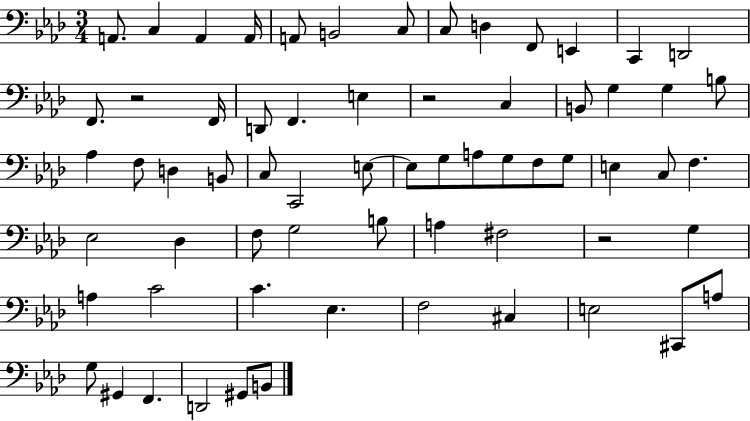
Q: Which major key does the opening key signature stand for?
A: Ab major